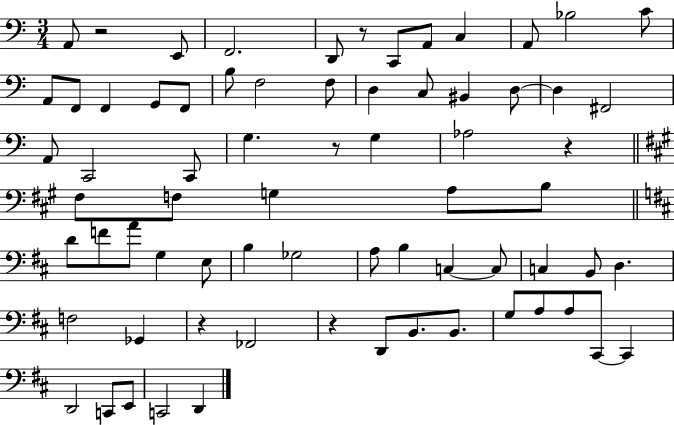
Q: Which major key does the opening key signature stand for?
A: C major